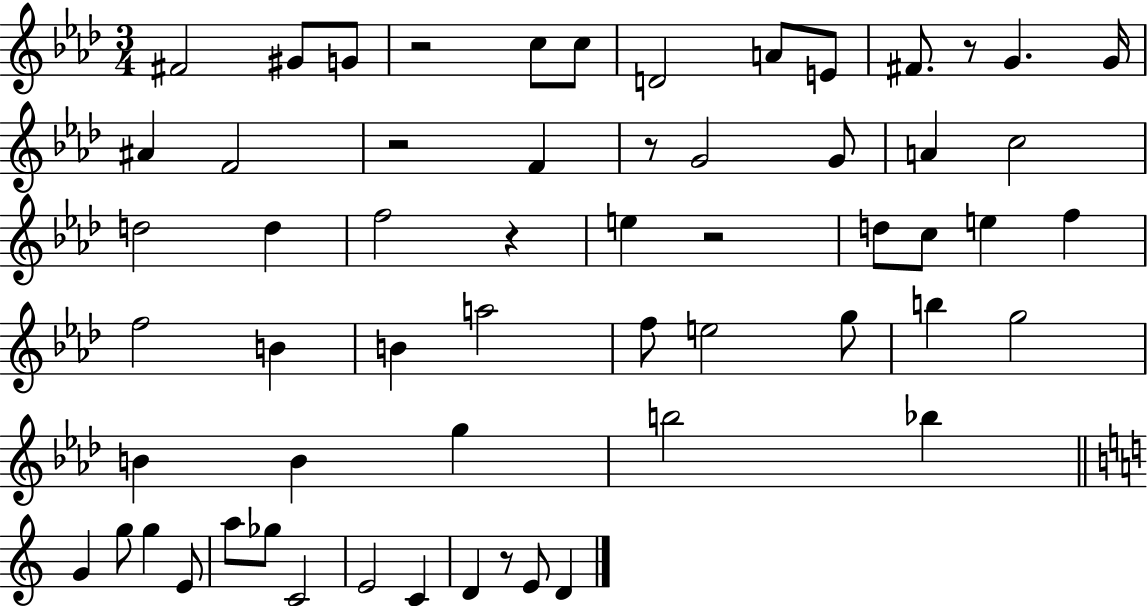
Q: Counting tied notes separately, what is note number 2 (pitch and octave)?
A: G#4